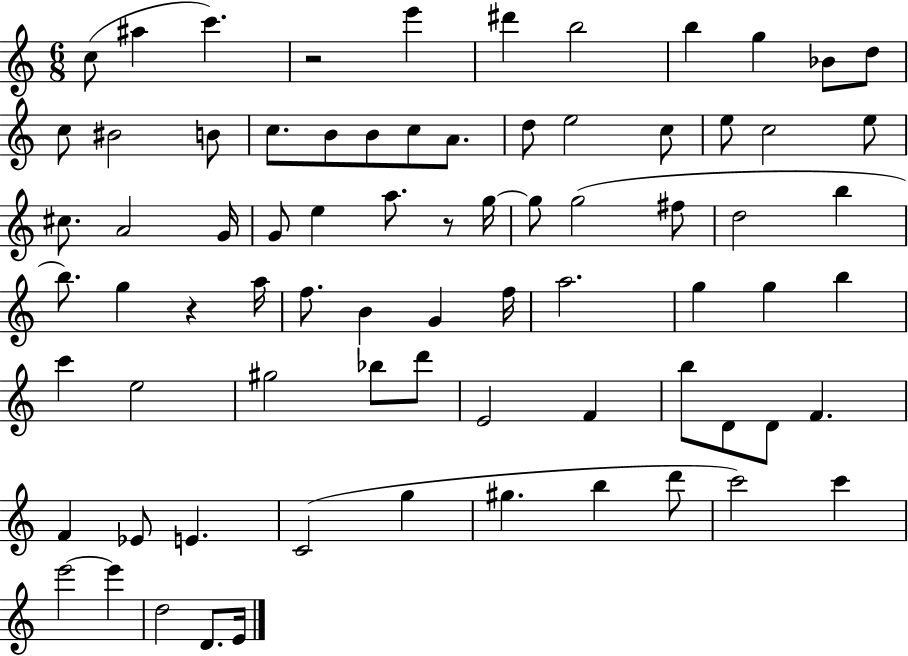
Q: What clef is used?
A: treble